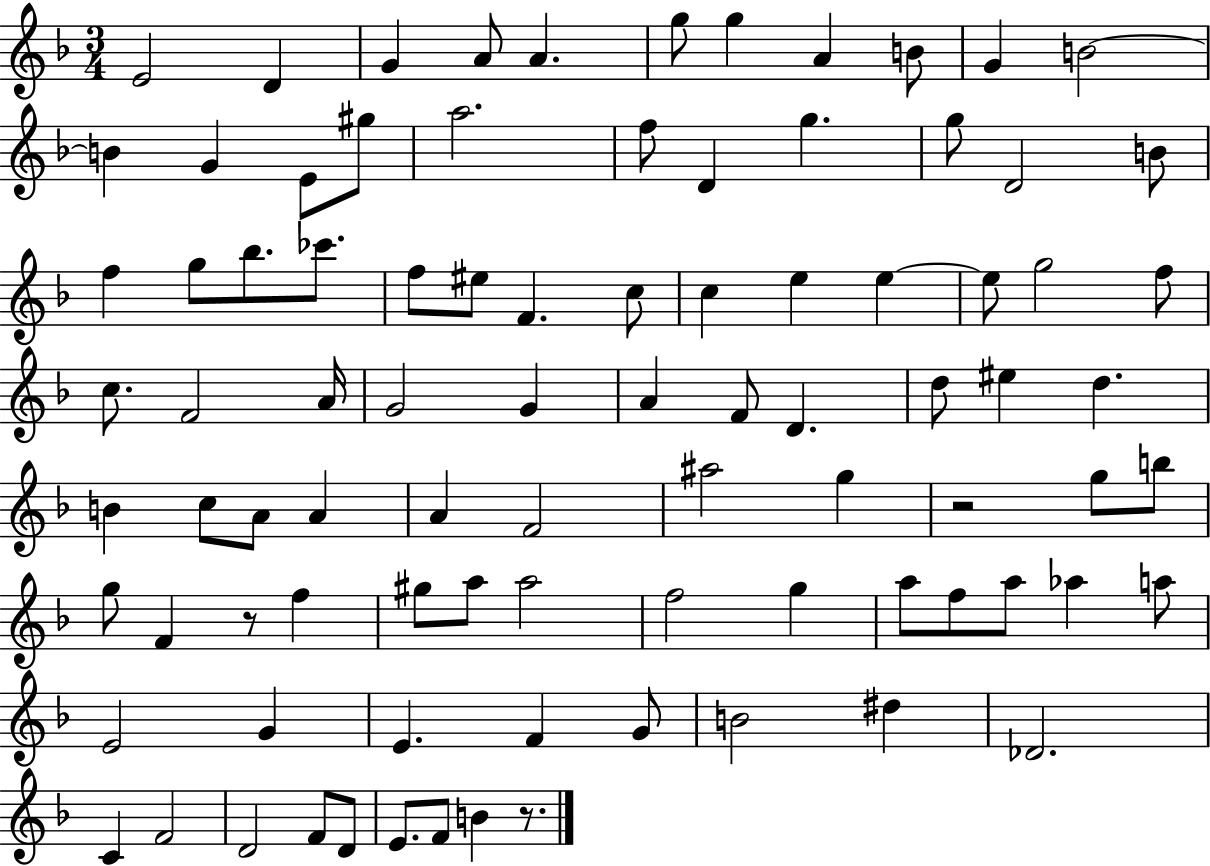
E4/h D4/q G4/q A4/e A4/q. G5/e G5/q A4/q B4/e G4/q B4/h B4/q G4/q E4/e G#5/e A5/h. F5/e D4/q G5/q. G5/e D4/h B4/e F5/q G5/e Bb5/e. Cb6/e. F5/e E#5/e F4/q. C5/e C5/q E5/q E5/q E5/e G5/h F5/e C5/e. F4/h A4/s G4/h G4/q A4/q F4/e D4/q. D5/e E#5/q D5/q. B4/q C5/e A4/e A4/q A4/q F4/h A#5/h G5/q R/h G5/e B5/e G5/e F4/q R/e F5/q G#5/e A5/e A5/h F5/h G5/q A5/e F5/e A5/e Ab5/q A5/e E4/h G4/q E4/q. F4/q G4/e B4/h D#5/q Db4/h. C4/q F4/h D4/h F4/e D4/e E4/e. F4/e B4/q R/e.